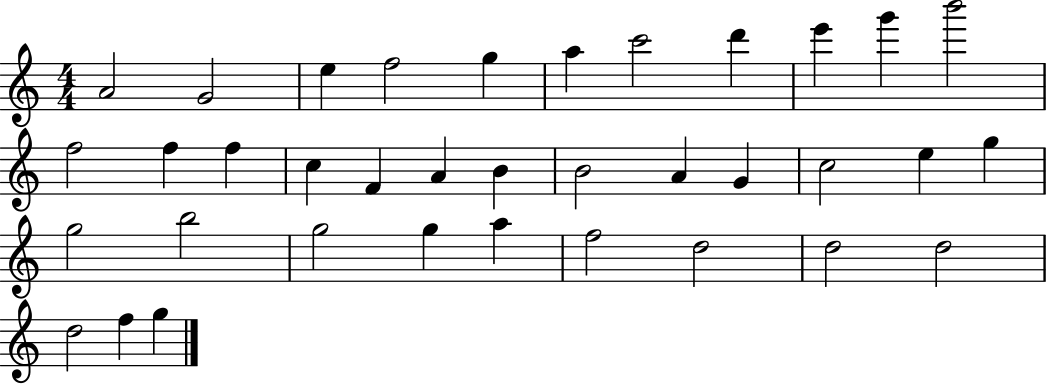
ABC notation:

X:1
T:
M:4/4
L:1/8
K:C
A4 G4 | e2 f4 g2 | a2 c'4 d'2 | e'2 g'2 b'4 |
f4 f2 f2 | c2 F2 A2 B2 | B4 A2 G2 | c4 e2 g2 |
g4 b4 | g4 g2 a2 | f4 d4 | d4 d4 |
d4 f2 g2 |]